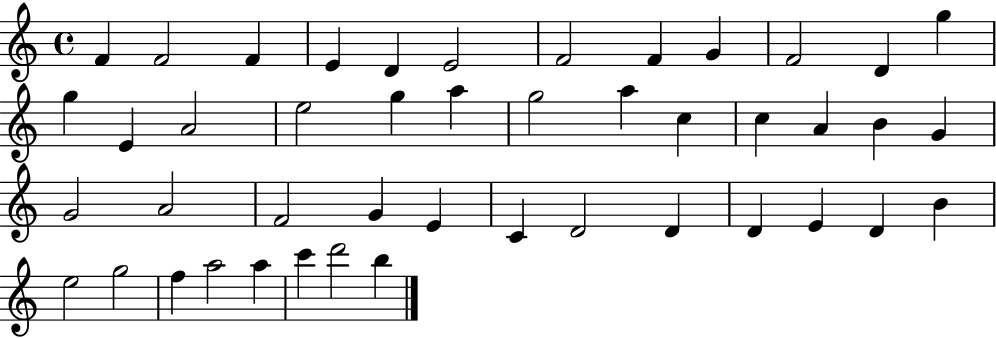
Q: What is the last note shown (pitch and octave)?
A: B5